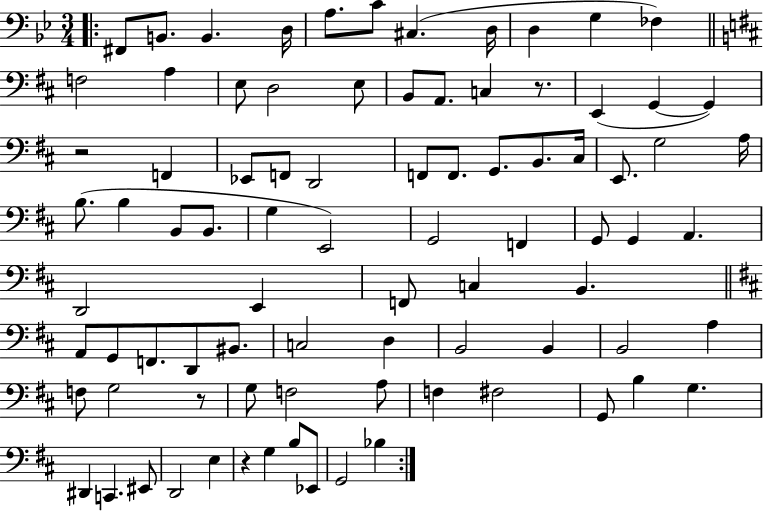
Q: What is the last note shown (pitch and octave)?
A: Bb3